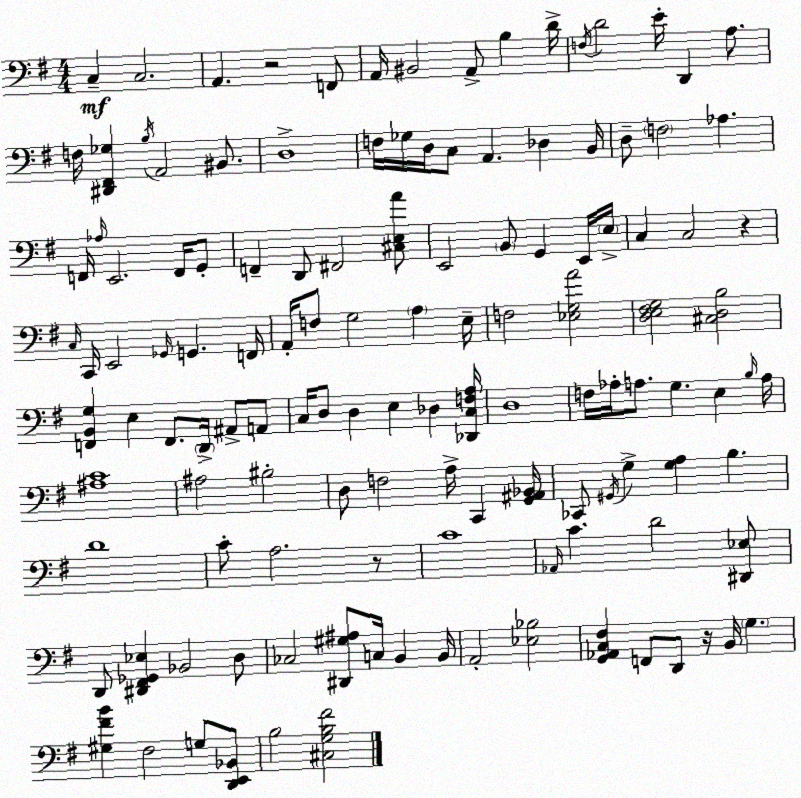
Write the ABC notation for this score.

X:1
T:
M:4/4
L:1/8
K:Em clef=bass
!mf!!tenuto!C,2 C,6 | A,,3 z4 =F,, | A,,/2 ^B,,4 !accent!A,, =B,2 !accent!D/2 | {/=F,/2} D4 .E/2 D,,2 A,3/2 |
=F,/2 [^D,,^F,,_G,]2 {/B,/2} A,,4 ^B,,3/2 | !accent!D,8 | =F,/2 _G,/2 D,/2 C, A,,3 _D,2 B,,/2 | !tenuto!D, =F,4 _A,3 |
=F,,/2 {_A,/2} E,,6 =F,,/2 .G,, | !tenuto!=F,,2 D,, ^F,,4 [^C,E,A] | E,,4 B,, G,,2 E,,/2 !accent!E,/2 | C,2 C,4 z2 |
{C,/2} C,,/2 E,,4 {_G,,/2} =G,,3 =F,,/2 | .A,,/2 =F, G,4 A,2 !tenuto!E,/2 | =F,4 [_E,G,A]4 | [D,E,F,G,]4 [^C,D,B,]4 |
[=F,,B,,G,]2 E,2 =F,,3/2 !accent!D,,/2 !accent!^A,, =A,, | C,/2 D, D,2 E,2 _D,2 [_D,,C,=F,A,]/2 | D,8 | =F,/2 ._A,/2 =A,3/2 G,3 E,2 {B,/2} =A,/2 |
[^A,C]8 | ^A,4 .^B,4 | D, =F,4 !accent!A,/2 C,,2 [G,,^A,,_B,,]/2 | _C,, {/^G,,/2} !accent!=G,2 [=G,A,]2 B,3 |
D8 | .C A,6 z | C8 | {_A,,/2} C3 D4 [^D,,_E,] |
D,, [^D,,F,,_G,,_E,]2 _B,,4 =D, | _C,4 [^D,,^G,^A,] =C,/2 B,,2 B,,/2 | .A,,4 [_E,_B,]4 | [G,,_A,,C,F,]2 =F,, D,, z/2 B,,/2 G,3 |
[^G,FB]2 F,4 =G, [D,,E,,_B,,] | B,4 [^C,G,B,F]4 |]